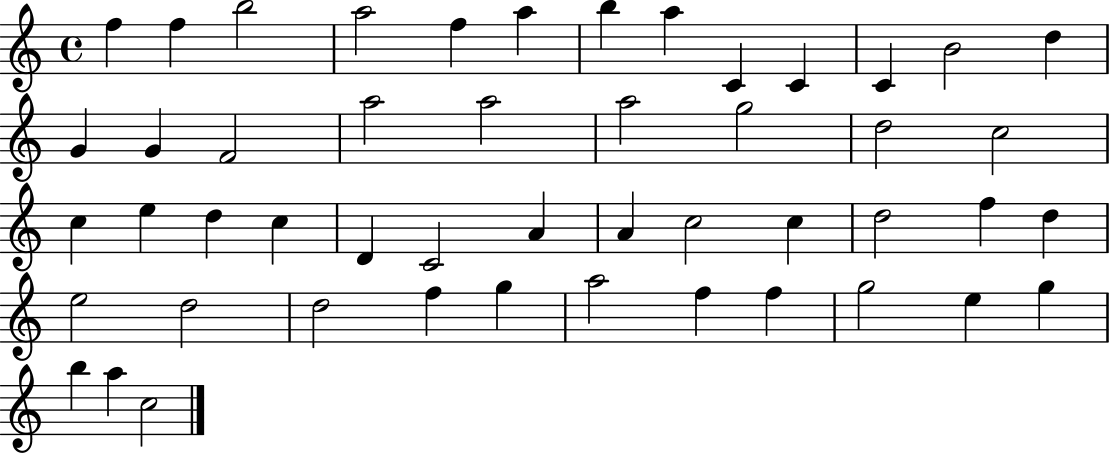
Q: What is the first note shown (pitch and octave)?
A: F5